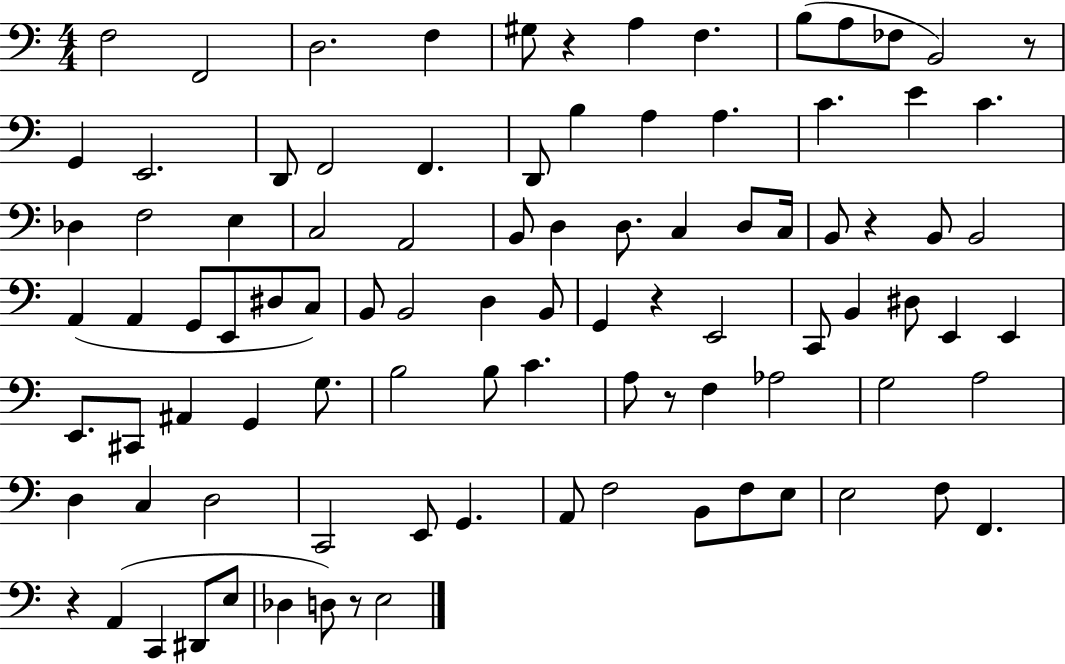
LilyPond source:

{
  \clef bass
  \numericTimeSignature
  \time 4/4
  \key c \major
  f2 f,2 | d2. f4 | gis8 r4 a4 f4. | b8( a8 fes8 b,2) r8 | \break g,4 e,2. | d,8 f,2 f,4. | d,8 b4 a4 a4. | c'4. e'4 c'4. | \break des4 f2 e4 | c2 a,2 | b,8 d4 d8. c4 d8 c16 | b,8 r4 b,8 b,2 | \break a,4( a,4 g,8 e,8 dis8 c8) | b,8 b,2 d4 b,8 | g,4 r4 e,2 | c,8 b,4 dis8 e,4 e,4 | \break e,8. cis,8 ais,4 g,4 g8. | b2 b8 c'4. | a8 r8 f4 aes2 | g2 a2 | \break d4 c4 d2 | c,2 e,8 g,4. | a,8 f2 b,8 f8 e8 | e2 f8 f,4. | \break r4 a,4( c,4 dis,8 e8 | des4 d8) r8 e2 | \bar "|."
}